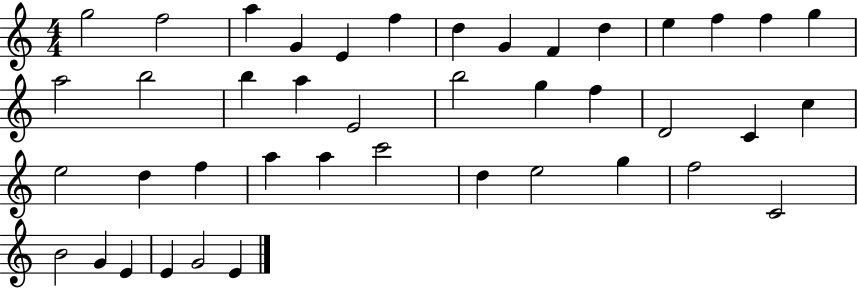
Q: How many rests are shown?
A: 0